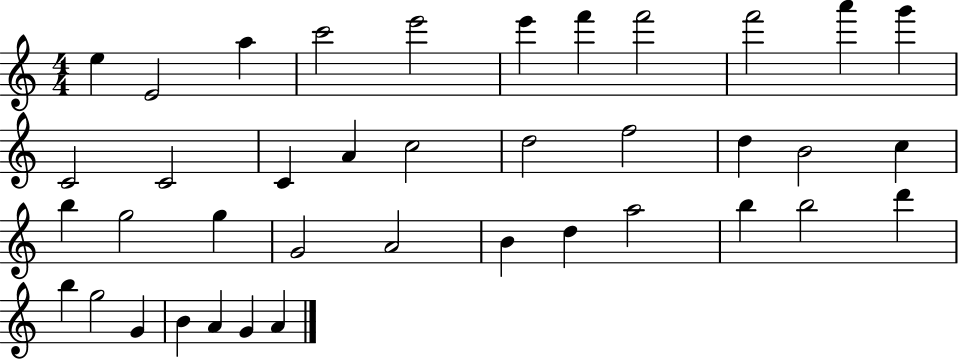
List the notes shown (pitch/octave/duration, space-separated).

E5/q E4/h A5/q C6/h E6/h E6/q F6/q F6/h F6/h A6/q G6/q C4/h C4/h C4/q A4/q C5/h D5/h F5/h D5/q B4/h C5/q B5/q G5/h G5/q G4/h A4/h B4/q D5/q A5/h B5/q B5/h D6/q B5/q G5/h G4/q B4/q A4/q G4/q A4/q